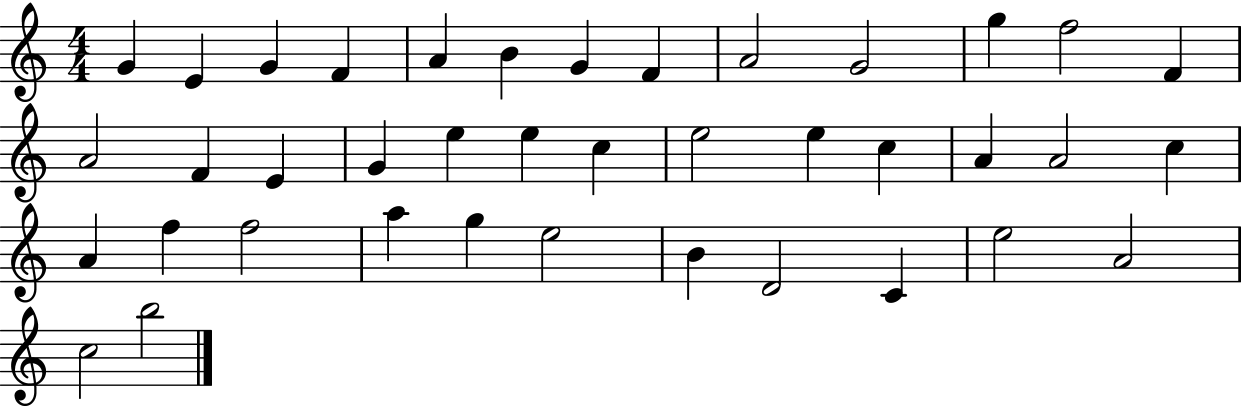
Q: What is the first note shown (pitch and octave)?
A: G4